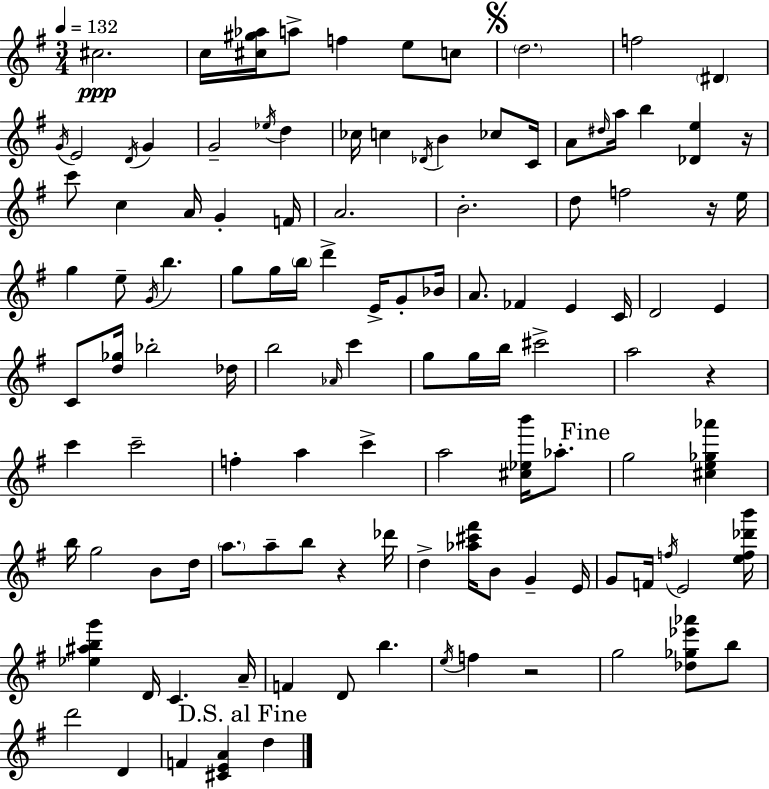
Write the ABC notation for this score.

X:1
T:
M:3/4
L:1/8
Q:1/4=132
K:G
!ppp!^c6 | c/2 [^c^g_a]/2 !accent!=a =f2 e =c !segno!| d6 | =f4 ^D2 |
{/G/2} E4 {/D/2} G2 | !tenuto!G4 {/_e/2} d2 | _c/2 =c2 {/_D/2} B2 _c =C/2 | A {^d/2} a/2 b2 [_De]2 z/2 |
c' c2 A/2 .G2 =F/2 | A6 | .B6 | d =f4 z/2 e/2 |
g2 !tenuto!e {/G/2} b3 | g g/2 b/2 !accent!d'2 !accent!E/2 .G _B/2 | A3/2 _F2 E2 C/2 | D4 E2 |
C [d_g]/2 ._b4 _d/2 | b4 {_A/2} c'2 | g g/2 b/2 !accent!^c'4 | a4 z2 |
c'2 !tenuto!c'4 | .=f2 a2 !accent!c'2 | a4 [^c_eb']/2 ._a3/2 "^Fine"| g4 [^ce_g_a']2 |
b/2 g4 B d/2 | a3/2 !tenuto!a b z2 _d'/2 | !accent!d2 [_a^c'f']/2 B !tenuto!G2 E/2 | G =F/2 {/=f/2} E4 [e=f_d'b']/2 |
[_e^abg']2 D/2 C3 !tenuto!=A/2 | =F2 D b3 | {/e/2} =f2 z4 | g4 [_d_g_e'_a'] b |
d'4 D2 | =F2 [^CEA]2 d2 "^D.S. al Fine"|]